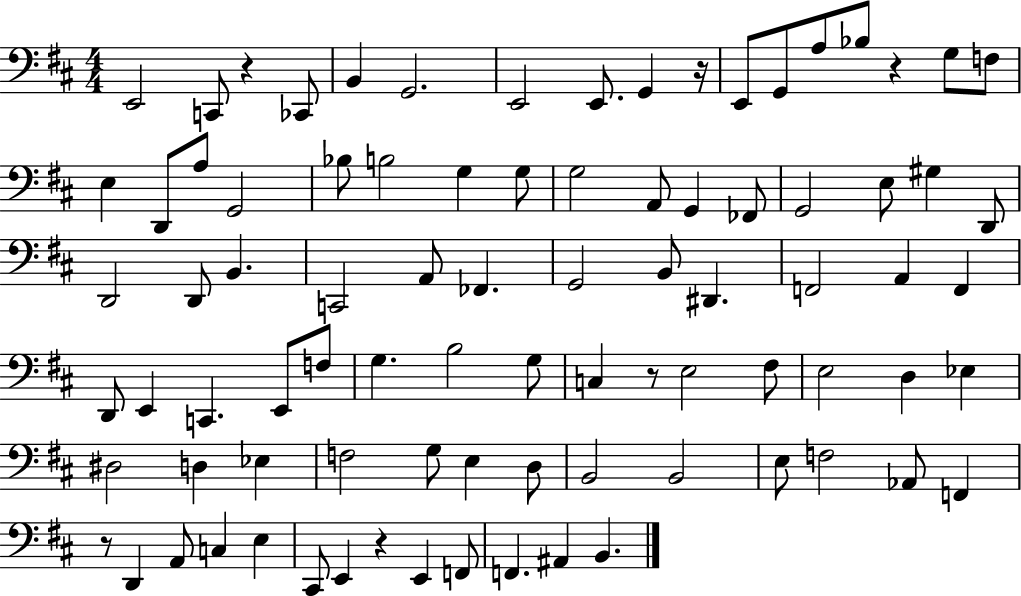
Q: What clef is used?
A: bass